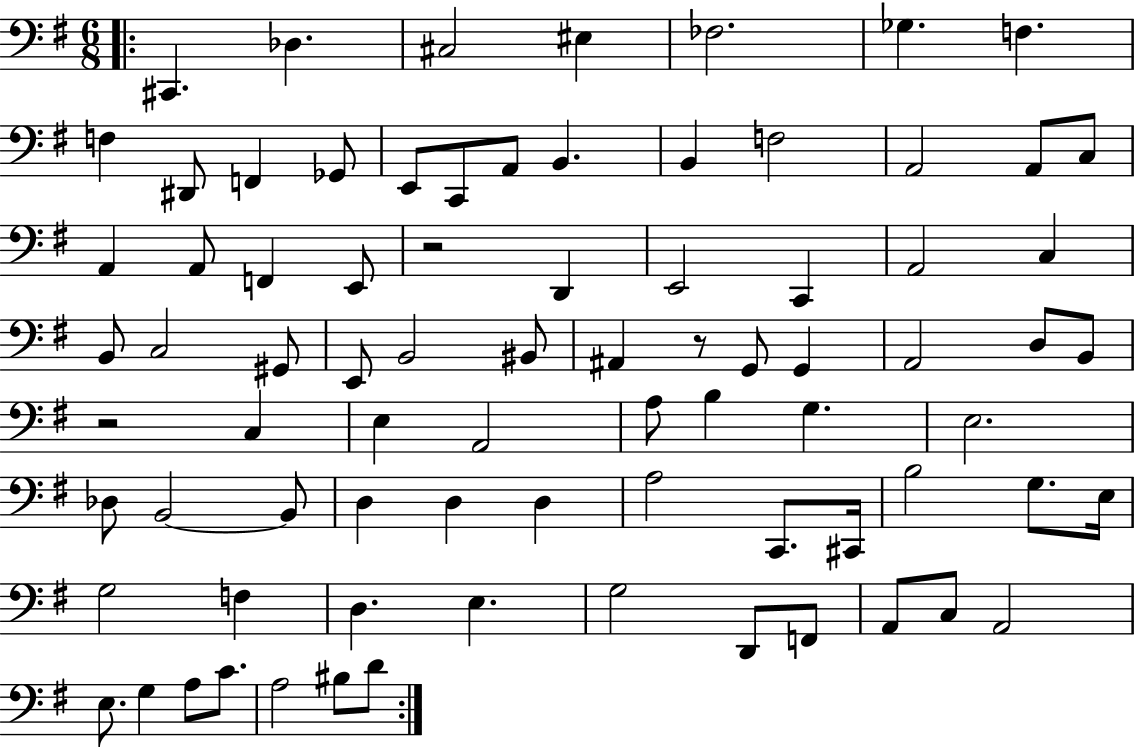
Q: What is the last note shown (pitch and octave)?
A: D4